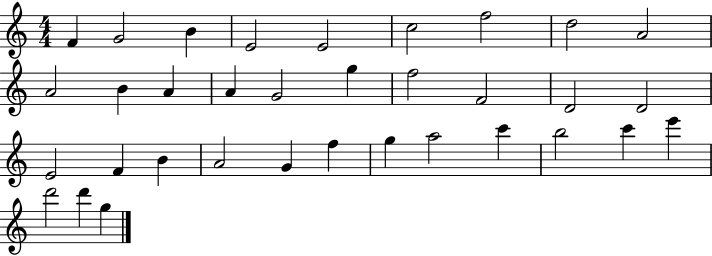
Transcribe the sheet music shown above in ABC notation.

X:1
T:
M:4/4
L:1/8
K:C
F2 G4 B2 | E4 E4 | c4 f4 | d4 A4 |
A4 B2 A2 | A2 G4 g2 | f4 F4 | D4 D4 |
E4 F2 B2 | A4 G2 f2 | g2 a4 c'2 | b4 c'2 e'2 |
d'4 d'2 g2 |]